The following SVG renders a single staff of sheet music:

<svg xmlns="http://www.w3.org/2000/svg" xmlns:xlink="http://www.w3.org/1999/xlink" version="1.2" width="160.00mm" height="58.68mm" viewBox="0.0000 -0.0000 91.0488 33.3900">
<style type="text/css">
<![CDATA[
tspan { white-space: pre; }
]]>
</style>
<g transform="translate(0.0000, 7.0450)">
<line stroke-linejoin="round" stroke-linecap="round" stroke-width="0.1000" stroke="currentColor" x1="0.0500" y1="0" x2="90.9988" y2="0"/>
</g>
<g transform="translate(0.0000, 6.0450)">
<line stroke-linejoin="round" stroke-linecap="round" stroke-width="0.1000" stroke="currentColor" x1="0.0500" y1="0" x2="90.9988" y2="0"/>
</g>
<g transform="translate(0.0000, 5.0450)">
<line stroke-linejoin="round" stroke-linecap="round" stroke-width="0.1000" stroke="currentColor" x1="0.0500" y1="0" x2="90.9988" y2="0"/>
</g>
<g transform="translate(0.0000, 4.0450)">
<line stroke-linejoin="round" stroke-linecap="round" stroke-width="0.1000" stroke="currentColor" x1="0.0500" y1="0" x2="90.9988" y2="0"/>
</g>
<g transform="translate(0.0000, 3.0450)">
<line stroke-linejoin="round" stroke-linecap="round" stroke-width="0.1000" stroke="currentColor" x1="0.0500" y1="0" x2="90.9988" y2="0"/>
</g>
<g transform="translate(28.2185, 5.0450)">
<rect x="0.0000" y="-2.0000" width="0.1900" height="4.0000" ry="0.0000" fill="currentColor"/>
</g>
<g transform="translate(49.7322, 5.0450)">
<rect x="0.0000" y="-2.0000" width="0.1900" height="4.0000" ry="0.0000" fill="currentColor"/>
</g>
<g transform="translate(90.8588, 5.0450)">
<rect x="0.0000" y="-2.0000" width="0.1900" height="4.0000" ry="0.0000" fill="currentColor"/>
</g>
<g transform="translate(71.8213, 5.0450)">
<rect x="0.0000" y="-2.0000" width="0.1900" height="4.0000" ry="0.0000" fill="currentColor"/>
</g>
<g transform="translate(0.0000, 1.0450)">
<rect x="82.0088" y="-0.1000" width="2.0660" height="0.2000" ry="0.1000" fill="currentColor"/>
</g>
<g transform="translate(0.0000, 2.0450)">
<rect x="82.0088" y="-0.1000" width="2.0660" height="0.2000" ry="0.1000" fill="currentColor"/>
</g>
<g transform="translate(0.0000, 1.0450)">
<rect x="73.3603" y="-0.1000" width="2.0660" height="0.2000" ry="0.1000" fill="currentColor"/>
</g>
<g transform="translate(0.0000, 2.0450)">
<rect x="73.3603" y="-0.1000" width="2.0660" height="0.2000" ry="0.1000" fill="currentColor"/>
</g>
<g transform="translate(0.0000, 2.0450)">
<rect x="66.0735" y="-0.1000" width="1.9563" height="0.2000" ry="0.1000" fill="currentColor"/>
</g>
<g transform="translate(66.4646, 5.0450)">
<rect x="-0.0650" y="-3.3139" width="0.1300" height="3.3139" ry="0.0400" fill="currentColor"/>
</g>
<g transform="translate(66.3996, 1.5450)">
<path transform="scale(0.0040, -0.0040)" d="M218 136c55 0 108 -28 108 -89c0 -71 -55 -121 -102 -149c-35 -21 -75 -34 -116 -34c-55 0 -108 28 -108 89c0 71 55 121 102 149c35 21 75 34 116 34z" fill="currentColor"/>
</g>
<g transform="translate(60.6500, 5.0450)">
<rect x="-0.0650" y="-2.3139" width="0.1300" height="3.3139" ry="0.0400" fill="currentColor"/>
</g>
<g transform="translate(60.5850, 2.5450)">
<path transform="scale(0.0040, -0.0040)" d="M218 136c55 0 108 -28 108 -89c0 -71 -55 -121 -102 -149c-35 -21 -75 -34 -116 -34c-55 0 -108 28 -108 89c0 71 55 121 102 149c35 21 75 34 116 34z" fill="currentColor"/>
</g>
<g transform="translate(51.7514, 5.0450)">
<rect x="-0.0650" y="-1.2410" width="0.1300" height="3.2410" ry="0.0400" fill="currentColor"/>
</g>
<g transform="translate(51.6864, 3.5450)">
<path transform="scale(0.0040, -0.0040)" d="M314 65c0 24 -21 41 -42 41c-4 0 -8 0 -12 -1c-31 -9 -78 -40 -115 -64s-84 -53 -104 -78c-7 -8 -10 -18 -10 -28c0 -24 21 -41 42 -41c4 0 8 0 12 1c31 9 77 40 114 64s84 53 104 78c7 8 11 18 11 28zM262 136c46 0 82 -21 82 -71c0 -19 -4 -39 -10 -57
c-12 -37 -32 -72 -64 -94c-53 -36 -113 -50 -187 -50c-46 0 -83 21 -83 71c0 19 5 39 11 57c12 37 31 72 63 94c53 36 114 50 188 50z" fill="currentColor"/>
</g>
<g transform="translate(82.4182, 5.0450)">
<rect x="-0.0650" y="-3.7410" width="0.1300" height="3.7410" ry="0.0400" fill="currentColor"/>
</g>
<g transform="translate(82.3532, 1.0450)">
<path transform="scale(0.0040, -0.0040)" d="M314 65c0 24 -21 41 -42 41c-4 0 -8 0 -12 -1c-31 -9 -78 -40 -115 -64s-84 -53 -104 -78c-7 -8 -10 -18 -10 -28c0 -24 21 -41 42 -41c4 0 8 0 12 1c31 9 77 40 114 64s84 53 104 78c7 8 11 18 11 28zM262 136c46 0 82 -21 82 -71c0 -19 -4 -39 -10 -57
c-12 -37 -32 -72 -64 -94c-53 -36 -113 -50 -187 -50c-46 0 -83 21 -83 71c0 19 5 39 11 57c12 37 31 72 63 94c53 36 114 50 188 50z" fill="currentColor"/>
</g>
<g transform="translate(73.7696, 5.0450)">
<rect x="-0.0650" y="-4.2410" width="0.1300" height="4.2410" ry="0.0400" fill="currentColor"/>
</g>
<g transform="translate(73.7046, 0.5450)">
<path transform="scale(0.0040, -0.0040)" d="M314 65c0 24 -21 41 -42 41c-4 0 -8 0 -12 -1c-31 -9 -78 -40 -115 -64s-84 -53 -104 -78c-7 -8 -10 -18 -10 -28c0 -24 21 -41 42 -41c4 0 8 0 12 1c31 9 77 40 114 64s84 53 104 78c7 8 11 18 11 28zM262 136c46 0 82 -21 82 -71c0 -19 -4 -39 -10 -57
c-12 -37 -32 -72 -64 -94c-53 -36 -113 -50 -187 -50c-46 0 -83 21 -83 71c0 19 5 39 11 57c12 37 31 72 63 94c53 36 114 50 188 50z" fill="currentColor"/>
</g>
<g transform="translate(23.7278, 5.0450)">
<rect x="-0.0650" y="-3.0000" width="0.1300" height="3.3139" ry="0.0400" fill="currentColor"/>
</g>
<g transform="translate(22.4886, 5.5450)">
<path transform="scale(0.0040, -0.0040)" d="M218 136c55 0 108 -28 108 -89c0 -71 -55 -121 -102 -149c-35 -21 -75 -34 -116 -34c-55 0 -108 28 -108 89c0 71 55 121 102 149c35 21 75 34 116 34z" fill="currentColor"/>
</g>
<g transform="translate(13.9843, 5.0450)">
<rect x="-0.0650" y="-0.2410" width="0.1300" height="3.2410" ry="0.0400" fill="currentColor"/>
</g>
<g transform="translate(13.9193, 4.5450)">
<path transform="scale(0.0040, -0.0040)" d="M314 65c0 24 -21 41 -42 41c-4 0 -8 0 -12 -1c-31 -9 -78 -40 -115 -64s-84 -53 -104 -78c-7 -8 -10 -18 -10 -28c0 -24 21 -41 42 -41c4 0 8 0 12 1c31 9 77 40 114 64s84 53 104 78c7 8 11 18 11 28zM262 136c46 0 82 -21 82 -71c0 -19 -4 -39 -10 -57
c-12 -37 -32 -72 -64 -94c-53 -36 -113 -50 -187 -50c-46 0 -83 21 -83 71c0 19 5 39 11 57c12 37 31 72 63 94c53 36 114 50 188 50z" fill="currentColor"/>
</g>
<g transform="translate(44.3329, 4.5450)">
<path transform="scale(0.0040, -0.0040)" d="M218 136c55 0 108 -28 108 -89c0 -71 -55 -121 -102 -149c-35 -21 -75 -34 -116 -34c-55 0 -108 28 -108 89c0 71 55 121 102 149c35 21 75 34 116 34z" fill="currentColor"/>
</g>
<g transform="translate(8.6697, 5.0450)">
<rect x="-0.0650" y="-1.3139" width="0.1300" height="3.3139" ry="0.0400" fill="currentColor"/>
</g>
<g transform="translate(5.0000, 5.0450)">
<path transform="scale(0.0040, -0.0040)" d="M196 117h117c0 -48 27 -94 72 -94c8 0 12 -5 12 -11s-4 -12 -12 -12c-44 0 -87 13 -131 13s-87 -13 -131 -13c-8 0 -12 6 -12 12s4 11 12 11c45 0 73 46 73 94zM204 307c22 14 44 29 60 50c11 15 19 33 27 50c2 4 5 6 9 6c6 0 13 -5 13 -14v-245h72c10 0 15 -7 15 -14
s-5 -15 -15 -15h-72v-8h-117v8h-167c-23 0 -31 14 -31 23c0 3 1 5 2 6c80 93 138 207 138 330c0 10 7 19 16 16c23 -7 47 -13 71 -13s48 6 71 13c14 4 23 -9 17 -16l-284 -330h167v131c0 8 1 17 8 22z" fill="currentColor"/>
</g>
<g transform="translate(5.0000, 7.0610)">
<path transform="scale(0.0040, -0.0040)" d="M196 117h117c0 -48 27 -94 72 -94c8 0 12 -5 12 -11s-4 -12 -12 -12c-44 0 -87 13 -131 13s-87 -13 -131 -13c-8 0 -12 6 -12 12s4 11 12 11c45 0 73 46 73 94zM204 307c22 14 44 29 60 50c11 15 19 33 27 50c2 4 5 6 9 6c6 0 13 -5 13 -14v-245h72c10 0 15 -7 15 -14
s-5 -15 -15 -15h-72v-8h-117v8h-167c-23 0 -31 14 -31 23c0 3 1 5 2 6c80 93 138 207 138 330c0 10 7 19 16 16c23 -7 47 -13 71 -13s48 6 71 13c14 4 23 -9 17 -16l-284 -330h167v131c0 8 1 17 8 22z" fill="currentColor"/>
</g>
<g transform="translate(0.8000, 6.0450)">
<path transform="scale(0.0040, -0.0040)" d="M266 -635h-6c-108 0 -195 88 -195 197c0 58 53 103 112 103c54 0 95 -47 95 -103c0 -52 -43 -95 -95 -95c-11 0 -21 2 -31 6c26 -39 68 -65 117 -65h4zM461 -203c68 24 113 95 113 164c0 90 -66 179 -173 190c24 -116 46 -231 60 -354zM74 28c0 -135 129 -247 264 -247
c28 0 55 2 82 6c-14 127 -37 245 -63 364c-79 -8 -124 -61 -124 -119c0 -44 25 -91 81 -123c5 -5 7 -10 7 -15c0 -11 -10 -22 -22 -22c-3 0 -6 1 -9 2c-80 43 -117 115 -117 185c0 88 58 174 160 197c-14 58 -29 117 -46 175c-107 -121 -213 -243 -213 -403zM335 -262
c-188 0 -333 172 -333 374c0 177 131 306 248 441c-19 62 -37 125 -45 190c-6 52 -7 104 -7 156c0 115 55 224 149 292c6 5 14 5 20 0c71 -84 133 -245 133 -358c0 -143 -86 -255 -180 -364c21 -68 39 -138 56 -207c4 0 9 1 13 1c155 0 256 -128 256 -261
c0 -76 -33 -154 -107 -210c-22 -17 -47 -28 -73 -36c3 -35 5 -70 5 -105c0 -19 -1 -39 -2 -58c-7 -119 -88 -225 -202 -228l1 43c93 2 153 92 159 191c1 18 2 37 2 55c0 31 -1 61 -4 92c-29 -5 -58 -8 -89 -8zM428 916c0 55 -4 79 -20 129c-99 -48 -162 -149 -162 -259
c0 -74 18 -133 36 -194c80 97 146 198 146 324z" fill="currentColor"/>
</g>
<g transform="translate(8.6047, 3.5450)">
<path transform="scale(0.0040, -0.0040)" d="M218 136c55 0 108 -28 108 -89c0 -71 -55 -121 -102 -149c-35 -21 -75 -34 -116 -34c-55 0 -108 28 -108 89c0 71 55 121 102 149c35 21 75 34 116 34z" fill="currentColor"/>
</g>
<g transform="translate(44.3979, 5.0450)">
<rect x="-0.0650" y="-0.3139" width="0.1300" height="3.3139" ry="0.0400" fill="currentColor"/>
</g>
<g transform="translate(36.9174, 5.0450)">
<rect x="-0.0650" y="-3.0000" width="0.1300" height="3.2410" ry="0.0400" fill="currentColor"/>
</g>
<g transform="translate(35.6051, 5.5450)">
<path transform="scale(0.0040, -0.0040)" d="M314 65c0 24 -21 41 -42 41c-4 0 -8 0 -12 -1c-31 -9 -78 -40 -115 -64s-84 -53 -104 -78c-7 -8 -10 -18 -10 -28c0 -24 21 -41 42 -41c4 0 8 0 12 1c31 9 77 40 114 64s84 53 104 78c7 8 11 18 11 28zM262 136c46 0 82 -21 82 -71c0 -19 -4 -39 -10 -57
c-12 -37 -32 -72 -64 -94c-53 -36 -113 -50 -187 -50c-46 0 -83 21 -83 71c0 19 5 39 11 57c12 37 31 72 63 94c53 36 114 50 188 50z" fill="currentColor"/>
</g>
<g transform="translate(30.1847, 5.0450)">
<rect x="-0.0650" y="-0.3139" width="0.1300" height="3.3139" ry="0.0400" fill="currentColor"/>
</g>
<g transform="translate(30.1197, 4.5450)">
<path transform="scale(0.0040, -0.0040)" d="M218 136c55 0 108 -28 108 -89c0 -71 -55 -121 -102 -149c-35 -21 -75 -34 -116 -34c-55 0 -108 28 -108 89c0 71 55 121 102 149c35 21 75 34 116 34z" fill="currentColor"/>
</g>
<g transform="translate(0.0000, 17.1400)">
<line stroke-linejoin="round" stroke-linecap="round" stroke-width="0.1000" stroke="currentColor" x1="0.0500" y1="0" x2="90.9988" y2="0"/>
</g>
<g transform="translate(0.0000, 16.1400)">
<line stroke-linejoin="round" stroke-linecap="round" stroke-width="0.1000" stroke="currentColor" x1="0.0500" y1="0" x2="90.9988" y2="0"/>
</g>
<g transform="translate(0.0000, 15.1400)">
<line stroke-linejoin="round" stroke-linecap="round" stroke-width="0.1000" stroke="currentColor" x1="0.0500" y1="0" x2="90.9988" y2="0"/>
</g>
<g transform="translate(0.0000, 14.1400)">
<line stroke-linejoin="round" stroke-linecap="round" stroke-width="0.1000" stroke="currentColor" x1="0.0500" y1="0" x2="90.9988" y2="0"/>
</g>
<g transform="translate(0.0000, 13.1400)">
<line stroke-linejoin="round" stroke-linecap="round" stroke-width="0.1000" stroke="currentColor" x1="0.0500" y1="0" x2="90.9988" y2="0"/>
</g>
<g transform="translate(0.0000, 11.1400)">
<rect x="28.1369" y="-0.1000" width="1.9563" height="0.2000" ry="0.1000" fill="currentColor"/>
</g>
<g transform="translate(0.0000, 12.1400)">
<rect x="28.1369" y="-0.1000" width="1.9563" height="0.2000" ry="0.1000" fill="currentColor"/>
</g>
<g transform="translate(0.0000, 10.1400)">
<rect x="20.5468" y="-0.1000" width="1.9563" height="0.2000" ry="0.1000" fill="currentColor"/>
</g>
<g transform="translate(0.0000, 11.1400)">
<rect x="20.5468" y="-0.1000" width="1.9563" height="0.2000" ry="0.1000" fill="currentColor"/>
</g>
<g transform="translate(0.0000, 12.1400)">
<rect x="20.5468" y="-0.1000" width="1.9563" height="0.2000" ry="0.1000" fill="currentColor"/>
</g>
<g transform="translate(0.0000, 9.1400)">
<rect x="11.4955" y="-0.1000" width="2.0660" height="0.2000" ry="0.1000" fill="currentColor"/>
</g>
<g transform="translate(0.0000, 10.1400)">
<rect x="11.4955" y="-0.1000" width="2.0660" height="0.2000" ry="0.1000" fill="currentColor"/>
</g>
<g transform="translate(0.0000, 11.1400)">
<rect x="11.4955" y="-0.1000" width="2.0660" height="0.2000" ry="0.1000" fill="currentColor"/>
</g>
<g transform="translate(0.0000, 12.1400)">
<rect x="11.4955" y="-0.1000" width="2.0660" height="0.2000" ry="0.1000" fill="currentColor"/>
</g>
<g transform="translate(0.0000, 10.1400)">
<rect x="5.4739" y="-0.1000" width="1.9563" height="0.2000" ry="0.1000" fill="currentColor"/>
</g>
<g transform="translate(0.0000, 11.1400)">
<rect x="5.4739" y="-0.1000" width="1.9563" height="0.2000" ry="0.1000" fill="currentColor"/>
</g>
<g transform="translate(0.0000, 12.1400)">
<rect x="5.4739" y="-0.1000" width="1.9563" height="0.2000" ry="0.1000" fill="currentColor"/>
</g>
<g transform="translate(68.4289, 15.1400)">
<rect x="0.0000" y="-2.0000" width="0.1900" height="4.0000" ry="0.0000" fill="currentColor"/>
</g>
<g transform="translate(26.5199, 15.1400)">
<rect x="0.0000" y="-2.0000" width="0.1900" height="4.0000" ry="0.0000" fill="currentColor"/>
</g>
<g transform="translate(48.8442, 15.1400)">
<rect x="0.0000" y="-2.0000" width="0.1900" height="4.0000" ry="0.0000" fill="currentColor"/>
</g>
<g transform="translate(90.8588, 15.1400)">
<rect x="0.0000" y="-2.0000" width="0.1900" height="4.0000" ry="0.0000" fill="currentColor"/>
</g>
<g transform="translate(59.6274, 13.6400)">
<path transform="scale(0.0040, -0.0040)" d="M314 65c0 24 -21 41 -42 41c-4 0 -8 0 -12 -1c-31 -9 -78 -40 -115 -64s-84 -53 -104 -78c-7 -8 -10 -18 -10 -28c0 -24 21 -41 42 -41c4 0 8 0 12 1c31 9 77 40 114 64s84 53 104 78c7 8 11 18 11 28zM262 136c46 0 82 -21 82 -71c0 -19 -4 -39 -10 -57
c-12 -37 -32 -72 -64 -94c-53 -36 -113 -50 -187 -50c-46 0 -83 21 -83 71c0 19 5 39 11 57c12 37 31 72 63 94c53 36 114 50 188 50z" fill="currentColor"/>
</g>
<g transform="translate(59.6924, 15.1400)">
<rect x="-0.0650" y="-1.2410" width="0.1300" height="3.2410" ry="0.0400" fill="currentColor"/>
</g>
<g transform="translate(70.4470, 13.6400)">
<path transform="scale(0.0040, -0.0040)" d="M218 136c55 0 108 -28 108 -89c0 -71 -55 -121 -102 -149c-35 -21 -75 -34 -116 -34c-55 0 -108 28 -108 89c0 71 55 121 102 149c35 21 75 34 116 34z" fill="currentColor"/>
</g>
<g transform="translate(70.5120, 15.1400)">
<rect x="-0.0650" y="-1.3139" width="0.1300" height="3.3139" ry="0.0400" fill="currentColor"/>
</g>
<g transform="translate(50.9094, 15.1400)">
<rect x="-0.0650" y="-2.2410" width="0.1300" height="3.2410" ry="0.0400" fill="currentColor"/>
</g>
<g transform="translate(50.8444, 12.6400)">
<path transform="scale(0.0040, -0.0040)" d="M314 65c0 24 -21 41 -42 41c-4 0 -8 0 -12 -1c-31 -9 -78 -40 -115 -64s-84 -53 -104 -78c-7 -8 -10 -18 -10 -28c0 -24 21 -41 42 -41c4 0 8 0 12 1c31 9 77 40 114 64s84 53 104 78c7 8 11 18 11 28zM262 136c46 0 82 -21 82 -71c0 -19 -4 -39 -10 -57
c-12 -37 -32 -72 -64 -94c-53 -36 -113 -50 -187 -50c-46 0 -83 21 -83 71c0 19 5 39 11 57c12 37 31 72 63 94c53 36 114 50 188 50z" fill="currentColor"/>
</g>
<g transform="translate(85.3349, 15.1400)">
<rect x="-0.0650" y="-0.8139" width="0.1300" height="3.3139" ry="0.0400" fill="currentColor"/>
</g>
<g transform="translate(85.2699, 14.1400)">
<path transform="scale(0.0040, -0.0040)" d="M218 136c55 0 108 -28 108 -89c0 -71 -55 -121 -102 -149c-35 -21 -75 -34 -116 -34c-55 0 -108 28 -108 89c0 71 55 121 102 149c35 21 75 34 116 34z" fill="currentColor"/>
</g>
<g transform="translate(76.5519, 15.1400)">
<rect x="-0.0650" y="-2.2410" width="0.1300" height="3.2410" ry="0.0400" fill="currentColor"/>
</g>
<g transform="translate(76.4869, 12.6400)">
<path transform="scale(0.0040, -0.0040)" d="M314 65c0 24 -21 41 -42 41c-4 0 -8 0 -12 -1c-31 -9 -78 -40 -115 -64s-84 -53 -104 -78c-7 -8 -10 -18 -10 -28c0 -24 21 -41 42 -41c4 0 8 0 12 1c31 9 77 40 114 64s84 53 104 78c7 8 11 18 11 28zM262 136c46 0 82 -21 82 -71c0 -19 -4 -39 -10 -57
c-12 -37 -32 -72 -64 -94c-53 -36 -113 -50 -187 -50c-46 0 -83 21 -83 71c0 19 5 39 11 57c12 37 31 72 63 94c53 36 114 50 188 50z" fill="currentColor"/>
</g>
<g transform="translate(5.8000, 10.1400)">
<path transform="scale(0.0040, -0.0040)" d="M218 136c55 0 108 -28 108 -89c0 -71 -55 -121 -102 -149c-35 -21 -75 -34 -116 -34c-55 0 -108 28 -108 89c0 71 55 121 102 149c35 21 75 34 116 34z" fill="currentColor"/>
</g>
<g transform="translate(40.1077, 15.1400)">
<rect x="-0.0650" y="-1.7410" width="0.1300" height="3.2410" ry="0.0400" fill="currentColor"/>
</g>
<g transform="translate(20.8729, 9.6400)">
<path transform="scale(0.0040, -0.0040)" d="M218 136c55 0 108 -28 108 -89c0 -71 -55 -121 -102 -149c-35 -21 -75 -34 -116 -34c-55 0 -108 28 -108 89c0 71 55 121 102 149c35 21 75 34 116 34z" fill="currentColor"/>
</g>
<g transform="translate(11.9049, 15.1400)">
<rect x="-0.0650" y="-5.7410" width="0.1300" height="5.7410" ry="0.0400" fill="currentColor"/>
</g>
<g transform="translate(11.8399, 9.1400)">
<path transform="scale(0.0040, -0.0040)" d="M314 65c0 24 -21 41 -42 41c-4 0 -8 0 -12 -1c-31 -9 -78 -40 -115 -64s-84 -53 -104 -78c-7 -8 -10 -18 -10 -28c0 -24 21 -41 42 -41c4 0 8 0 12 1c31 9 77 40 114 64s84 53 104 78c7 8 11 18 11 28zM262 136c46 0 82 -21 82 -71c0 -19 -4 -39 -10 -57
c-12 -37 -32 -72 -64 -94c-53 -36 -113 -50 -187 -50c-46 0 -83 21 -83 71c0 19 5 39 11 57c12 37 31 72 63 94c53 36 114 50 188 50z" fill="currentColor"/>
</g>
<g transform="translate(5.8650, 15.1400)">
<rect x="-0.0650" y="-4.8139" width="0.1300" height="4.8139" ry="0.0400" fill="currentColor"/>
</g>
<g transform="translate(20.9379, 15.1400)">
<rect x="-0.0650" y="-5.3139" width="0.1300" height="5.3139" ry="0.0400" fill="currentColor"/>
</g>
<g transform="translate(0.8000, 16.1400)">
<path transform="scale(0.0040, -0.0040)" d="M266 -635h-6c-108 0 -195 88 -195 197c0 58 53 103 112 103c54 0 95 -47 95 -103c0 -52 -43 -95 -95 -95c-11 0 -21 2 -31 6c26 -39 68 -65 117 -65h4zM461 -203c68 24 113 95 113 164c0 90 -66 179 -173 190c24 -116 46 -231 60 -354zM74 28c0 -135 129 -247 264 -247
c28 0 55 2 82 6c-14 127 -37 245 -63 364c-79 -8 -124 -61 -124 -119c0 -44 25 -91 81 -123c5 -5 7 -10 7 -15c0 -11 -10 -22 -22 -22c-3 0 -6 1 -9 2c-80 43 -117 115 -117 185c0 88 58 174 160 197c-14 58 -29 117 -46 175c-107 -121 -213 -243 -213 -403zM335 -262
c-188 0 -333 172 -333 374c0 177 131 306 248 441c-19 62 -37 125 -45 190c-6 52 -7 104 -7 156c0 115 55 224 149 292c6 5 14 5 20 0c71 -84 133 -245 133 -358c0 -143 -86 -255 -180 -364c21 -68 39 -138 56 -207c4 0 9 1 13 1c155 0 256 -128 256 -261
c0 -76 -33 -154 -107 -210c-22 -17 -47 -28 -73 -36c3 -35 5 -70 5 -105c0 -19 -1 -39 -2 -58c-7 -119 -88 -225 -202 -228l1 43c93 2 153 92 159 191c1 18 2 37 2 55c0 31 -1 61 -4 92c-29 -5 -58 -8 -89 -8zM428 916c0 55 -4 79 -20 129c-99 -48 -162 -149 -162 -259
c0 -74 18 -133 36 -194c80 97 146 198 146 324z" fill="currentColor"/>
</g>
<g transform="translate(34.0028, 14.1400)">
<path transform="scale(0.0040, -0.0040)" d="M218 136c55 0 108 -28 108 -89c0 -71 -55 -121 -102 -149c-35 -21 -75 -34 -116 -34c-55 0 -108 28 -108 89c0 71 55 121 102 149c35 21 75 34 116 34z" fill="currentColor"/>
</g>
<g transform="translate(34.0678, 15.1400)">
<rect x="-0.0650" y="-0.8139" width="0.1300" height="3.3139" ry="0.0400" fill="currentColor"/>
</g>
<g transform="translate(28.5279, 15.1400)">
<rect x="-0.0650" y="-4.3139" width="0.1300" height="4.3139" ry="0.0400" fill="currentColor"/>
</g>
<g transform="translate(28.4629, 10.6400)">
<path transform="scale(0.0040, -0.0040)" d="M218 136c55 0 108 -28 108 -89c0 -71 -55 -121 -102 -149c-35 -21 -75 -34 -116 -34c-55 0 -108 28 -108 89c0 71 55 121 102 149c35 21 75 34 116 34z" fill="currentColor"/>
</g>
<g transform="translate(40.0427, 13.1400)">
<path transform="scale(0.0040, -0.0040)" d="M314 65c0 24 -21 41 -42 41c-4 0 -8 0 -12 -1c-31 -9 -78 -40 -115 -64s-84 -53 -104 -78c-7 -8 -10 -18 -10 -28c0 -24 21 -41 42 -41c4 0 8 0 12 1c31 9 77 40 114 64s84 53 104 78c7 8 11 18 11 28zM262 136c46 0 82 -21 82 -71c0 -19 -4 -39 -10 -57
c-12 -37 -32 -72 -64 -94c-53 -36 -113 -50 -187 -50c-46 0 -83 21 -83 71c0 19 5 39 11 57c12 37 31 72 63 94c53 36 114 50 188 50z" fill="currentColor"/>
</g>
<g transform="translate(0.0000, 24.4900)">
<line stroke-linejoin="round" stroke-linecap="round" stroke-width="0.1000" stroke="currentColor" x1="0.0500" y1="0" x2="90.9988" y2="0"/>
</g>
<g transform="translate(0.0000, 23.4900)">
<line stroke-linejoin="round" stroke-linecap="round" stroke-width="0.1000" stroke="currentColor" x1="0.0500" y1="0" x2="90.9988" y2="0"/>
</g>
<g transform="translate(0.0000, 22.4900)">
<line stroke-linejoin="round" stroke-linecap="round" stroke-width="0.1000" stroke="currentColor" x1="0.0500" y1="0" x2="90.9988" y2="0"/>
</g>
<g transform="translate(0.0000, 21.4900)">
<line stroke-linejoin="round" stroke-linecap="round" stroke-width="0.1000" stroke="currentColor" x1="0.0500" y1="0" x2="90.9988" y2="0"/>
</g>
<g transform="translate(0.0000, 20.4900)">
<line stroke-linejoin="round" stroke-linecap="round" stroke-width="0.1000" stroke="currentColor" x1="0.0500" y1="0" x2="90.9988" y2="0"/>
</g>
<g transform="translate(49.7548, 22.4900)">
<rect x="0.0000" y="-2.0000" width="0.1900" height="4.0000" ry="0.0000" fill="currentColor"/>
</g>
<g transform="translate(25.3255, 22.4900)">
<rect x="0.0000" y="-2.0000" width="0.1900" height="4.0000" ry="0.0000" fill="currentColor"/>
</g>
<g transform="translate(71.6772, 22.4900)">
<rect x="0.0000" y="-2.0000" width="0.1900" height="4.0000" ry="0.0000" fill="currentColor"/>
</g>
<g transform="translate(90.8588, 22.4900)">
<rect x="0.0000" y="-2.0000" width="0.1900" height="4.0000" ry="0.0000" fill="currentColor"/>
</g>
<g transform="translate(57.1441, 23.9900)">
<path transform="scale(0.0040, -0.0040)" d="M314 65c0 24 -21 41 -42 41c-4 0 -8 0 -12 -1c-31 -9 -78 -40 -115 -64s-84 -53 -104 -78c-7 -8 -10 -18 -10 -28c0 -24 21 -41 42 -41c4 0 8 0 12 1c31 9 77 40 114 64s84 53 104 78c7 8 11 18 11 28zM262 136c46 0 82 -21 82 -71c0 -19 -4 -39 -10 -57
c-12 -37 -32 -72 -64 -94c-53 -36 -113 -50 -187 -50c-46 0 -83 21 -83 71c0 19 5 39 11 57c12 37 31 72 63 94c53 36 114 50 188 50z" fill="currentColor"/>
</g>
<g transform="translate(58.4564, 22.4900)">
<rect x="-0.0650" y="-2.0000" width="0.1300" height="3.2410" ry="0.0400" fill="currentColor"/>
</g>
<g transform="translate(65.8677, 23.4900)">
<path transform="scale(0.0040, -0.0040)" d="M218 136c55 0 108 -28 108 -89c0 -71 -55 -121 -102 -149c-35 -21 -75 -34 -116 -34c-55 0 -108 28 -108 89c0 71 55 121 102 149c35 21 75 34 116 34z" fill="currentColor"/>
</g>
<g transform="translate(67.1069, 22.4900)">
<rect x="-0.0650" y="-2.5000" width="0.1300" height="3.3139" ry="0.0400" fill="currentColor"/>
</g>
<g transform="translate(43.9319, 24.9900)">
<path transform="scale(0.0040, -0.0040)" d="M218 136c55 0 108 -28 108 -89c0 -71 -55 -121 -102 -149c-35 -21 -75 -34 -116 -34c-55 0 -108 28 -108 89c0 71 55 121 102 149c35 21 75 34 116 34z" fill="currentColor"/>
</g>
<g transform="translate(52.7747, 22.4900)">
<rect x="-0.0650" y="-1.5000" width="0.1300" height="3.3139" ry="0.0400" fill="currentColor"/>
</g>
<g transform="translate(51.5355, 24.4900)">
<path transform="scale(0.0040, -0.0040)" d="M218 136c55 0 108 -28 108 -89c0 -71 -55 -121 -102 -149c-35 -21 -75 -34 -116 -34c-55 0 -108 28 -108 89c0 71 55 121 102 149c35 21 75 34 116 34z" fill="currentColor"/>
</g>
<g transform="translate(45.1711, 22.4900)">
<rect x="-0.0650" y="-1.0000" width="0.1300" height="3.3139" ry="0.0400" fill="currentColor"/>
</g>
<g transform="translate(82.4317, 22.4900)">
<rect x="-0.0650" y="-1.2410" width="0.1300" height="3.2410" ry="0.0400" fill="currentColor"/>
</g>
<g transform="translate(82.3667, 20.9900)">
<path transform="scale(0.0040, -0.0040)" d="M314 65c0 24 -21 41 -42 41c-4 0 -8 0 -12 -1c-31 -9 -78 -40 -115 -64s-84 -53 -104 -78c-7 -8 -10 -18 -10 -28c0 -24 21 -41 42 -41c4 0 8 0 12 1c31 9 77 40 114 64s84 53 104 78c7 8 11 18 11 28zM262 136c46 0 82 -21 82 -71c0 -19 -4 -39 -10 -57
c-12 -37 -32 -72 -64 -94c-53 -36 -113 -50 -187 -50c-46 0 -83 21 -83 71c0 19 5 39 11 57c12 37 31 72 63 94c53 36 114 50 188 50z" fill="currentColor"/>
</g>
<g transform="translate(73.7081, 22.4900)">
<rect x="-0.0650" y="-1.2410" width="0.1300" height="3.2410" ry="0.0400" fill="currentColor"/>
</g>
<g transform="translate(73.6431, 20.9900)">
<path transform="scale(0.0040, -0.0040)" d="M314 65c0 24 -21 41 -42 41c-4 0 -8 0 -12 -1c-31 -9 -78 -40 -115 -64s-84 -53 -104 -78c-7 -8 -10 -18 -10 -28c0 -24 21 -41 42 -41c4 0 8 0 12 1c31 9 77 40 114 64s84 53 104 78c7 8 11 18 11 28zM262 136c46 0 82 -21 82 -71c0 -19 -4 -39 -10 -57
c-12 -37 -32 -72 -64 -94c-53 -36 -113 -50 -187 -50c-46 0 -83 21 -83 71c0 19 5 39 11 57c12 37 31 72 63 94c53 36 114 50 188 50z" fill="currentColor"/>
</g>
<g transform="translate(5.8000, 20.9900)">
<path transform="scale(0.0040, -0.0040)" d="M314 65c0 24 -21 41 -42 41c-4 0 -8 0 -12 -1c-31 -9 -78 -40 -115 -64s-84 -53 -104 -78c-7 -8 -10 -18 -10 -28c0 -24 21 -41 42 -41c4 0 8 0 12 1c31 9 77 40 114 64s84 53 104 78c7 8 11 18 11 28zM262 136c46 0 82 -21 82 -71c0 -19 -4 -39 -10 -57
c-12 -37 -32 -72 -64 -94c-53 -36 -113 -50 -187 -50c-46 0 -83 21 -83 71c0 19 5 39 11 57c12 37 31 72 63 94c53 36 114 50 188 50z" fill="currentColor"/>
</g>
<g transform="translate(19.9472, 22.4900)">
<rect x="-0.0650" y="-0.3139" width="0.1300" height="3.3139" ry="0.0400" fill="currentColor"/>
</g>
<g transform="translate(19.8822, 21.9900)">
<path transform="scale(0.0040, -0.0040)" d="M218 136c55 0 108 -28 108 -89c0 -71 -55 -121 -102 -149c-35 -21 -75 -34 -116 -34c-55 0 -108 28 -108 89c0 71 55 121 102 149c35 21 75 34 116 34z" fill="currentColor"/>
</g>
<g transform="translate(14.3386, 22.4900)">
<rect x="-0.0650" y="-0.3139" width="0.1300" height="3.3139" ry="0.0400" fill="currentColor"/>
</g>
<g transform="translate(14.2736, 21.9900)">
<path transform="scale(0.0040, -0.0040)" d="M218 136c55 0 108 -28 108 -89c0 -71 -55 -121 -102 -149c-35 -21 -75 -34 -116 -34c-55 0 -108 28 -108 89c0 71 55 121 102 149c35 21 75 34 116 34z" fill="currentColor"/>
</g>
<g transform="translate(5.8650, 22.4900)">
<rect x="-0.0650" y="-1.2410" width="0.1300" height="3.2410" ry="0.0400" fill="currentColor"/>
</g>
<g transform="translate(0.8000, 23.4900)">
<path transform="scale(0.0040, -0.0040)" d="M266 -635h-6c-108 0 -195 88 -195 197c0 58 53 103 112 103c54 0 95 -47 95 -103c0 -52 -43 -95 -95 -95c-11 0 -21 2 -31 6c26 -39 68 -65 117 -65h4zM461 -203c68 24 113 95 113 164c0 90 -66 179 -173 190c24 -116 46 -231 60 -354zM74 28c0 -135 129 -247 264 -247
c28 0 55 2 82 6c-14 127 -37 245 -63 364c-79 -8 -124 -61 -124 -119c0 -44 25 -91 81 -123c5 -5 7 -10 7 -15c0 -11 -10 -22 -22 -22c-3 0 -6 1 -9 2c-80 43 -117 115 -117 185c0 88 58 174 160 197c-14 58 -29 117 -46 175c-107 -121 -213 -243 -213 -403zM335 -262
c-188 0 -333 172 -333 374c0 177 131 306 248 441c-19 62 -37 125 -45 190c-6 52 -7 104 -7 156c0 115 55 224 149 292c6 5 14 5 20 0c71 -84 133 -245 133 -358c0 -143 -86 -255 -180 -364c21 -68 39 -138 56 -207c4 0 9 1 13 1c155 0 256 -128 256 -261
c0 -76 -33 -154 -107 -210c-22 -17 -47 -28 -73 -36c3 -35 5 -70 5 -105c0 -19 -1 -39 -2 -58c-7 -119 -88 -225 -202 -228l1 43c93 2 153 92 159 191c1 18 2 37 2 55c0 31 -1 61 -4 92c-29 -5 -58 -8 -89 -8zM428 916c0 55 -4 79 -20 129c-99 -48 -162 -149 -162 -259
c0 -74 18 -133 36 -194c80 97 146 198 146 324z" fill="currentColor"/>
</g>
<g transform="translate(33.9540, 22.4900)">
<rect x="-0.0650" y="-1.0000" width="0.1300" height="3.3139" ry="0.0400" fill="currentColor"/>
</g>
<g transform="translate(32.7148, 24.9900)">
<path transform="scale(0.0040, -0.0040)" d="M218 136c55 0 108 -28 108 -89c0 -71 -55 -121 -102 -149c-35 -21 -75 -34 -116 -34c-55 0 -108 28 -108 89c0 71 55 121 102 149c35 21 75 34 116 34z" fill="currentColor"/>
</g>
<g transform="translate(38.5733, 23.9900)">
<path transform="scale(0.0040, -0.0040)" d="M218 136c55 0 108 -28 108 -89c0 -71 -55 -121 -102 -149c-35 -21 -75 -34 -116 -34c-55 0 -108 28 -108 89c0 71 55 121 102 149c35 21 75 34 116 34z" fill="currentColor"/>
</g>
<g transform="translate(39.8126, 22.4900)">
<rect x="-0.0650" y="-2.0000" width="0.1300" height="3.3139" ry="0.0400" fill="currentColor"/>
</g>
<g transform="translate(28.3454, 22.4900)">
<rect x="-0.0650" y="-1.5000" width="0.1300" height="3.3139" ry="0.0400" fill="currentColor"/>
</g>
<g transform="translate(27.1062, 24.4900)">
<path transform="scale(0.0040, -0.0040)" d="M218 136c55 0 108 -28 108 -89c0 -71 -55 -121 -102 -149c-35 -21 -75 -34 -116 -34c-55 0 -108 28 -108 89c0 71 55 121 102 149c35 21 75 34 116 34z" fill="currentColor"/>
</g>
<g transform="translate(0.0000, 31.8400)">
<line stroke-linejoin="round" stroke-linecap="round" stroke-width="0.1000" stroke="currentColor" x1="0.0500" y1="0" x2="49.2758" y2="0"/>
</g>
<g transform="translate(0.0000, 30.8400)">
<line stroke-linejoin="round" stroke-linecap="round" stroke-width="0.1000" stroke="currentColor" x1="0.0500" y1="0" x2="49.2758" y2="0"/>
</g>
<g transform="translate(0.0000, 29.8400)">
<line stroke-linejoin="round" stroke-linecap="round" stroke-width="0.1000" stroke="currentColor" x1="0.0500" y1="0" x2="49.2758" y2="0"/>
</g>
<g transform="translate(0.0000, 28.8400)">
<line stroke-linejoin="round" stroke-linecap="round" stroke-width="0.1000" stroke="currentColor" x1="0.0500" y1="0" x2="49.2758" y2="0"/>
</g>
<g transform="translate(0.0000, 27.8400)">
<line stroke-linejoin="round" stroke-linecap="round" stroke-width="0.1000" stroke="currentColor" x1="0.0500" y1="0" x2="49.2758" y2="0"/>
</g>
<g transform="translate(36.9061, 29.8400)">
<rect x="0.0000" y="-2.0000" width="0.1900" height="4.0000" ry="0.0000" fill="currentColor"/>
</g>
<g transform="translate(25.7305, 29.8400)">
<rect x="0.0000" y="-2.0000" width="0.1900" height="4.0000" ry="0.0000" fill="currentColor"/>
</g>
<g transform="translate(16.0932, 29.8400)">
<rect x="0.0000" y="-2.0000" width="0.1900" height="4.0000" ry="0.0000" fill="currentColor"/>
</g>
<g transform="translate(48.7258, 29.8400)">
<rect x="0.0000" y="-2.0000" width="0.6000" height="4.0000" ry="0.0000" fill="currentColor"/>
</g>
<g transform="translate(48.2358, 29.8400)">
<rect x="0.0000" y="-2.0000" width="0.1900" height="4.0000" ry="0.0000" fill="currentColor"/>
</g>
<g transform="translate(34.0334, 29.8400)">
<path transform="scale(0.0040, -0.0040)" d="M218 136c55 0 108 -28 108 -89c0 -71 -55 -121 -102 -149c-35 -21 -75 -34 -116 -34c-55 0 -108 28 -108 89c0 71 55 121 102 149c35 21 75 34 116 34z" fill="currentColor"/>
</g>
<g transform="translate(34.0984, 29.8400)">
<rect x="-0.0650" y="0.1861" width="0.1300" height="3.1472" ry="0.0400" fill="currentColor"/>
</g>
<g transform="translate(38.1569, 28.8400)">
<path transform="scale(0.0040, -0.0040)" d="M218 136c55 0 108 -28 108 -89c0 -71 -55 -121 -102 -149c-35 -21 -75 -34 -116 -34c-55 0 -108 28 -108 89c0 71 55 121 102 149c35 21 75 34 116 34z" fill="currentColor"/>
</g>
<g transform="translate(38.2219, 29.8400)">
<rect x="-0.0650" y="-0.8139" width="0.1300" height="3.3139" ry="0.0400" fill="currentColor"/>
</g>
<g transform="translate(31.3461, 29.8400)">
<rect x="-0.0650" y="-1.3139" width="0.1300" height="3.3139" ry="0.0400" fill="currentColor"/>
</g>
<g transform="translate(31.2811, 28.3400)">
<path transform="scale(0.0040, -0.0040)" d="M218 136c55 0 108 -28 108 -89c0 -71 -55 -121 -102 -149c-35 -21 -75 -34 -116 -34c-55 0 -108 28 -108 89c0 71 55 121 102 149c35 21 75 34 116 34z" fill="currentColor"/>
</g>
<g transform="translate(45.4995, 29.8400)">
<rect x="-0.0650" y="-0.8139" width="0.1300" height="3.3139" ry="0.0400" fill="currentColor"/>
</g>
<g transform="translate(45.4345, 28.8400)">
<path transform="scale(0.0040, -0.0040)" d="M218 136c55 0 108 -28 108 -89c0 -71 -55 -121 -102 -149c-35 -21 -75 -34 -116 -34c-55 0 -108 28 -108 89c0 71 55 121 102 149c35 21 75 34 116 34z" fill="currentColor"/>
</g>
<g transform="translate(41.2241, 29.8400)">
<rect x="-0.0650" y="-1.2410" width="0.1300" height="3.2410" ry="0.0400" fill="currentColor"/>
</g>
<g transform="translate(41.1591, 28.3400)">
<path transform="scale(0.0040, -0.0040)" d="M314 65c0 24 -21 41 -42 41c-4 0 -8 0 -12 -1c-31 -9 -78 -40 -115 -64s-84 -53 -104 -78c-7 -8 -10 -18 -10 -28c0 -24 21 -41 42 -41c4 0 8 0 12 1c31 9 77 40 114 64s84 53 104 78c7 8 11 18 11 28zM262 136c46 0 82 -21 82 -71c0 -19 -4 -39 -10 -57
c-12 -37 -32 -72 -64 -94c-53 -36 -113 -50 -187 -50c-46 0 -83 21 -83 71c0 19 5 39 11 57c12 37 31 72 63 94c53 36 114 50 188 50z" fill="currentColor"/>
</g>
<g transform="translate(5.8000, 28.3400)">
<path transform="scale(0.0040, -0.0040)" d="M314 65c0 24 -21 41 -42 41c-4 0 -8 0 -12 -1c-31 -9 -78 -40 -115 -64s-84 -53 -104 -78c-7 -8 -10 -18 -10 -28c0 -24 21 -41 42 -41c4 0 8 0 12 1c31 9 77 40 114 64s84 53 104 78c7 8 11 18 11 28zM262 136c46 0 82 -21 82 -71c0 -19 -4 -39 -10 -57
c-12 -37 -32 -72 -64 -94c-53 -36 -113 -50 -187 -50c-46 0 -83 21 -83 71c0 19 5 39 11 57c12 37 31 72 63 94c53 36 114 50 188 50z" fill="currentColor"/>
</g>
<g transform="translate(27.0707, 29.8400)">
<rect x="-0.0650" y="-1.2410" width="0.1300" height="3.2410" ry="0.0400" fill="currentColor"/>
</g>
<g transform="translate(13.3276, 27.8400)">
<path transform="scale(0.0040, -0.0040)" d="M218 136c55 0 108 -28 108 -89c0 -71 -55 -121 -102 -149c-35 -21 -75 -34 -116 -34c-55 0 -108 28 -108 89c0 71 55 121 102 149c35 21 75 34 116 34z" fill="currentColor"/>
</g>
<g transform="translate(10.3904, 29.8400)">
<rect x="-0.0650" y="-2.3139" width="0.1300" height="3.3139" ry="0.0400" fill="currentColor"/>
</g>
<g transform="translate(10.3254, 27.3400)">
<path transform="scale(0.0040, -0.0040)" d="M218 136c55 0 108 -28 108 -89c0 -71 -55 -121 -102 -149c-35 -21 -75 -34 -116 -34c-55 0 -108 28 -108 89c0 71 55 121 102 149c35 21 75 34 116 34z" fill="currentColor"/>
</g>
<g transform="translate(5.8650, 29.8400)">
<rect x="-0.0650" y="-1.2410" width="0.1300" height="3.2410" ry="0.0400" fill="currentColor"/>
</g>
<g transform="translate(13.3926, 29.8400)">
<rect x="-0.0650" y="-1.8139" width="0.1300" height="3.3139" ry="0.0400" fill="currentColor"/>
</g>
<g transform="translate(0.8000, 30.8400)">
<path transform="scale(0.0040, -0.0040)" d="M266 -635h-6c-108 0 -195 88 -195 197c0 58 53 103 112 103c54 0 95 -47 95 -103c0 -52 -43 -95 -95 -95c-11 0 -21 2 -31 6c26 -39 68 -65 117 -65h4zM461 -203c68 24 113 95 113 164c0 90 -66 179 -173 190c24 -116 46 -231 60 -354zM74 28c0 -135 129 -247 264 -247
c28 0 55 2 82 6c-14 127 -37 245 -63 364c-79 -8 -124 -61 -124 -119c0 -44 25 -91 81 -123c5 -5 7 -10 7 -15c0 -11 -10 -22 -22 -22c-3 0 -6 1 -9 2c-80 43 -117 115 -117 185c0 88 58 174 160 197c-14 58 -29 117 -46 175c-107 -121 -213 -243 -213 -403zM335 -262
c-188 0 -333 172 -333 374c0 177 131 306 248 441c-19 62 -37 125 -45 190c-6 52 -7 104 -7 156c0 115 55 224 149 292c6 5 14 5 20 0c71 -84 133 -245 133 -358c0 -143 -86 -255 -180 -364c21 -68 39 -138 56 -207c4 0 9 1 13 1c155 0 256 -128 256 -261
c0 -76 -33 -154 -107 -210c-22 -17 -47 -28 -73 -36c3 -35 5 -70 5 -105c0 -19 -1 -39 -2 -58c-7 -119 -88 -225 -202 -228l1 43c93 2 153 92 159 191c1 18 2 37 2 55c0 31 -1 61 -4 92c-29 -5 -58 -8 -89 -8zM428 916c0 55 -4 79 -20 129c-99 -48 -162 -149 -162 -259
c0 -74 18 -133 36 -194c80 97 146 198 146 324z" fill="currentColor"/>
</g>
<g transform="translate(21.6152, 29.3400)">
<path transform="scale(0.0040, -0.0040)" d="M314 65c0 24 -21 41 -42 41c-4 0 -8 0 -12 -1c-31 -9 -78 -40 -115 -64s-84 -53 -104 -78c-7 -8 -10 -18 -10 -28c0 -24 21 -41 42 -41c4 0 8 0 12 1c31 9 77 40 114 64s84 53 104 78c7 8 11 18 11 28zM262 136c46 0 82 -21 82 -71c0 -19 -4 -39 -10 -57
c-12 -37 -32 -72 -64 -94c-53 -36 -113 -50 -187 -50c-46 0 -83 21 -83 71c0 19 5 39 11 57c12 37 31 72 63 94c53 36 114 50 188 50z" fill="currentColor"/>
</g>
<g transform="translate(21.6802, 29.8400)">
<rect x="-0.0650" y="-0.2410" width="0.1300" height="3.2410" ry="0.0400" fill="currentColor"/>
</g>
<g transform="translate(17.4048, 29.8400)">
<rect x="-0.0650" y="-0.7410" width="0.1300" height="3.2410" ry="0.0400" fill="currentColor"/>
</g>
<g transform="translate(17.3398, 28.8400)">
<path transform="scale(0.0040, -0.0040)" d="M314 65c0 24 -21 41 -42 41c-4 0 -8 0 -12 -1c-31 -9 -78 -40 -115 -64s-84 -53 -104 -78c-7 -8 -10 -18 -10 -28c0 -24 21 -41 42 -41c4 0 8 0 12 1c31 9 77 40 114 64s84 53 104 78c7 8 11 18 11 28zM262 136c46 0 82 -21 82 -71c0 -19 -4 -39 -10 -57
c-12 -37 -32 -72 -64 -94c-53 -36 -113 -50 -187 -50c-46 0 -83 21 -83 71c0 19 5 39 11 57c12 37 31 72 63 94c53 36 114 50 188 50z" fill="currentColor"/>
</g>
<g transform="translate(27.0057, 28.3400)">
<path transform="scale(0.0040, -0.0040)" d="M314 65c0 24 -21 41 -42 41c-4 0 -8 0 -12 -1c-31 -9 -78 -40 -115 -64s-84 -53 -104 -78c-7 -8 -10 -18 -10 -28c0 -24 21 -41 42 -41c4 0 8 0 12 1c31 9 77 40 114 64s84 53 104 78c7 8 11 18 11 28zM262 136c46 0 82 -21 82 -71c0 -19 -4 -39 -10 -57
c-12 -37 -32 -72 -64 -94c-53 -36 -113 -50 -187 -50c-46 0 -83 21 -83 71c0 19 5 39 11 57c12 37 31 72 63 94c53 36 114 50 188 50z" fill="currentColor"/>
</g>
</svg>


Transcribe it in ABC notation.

X:1
T:
M:4/4
L:1/8
K:C
e2 c4 A2 | c2 A4 c2 | e4 g2 b2 | d'4 c'4 |
e'2 g'4 f'2 | d'2 d2 f4 | g4 e4 | e2 g4 d2 |
e4 c2 c2 | E2 D2 F2 D2 | E2 F4 G2 | e4 e4 |
e4 g2 f2 | d4 c4 | e4 e2 B2 | d2 e4 d2 |]